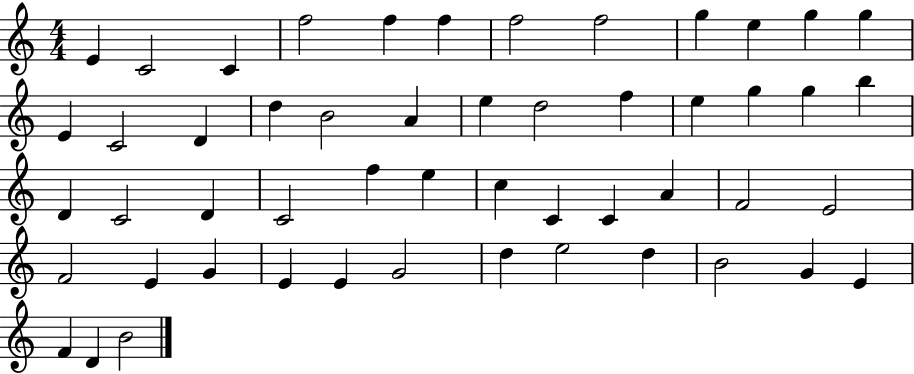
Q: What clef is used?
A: treble